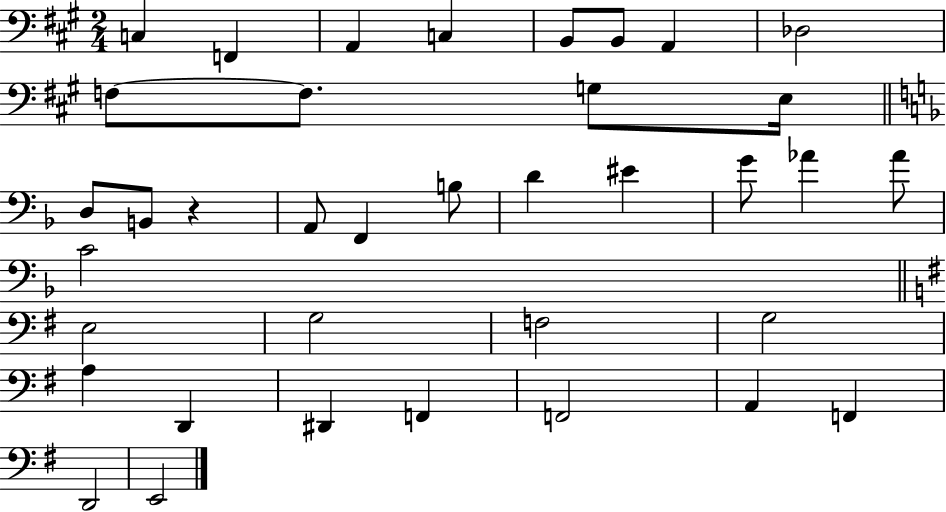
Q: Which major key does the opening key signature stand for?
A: A major